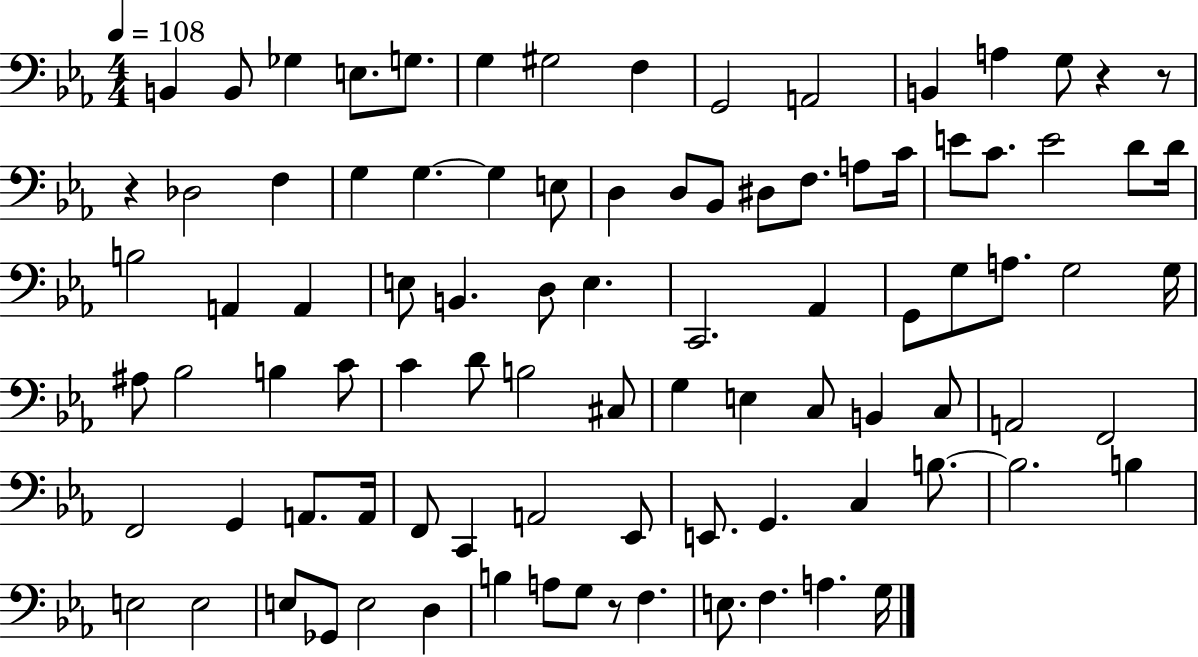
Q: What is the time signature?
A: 4/4